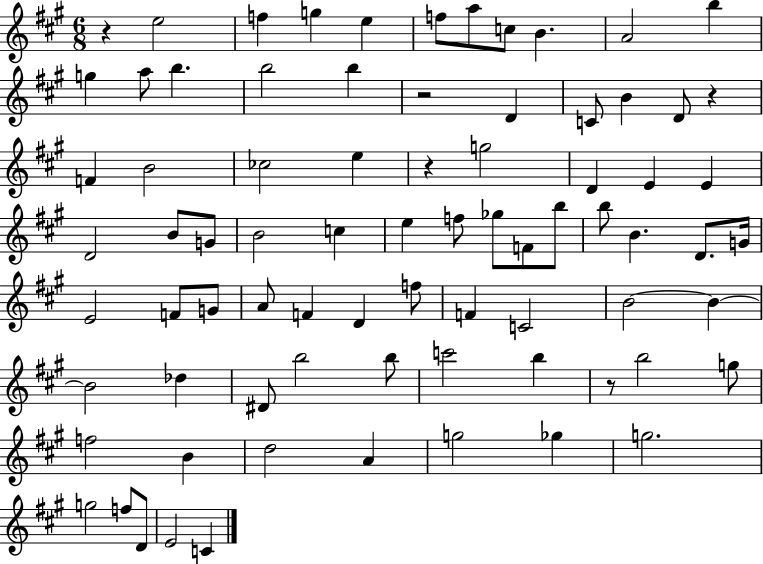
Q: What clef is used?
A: treble